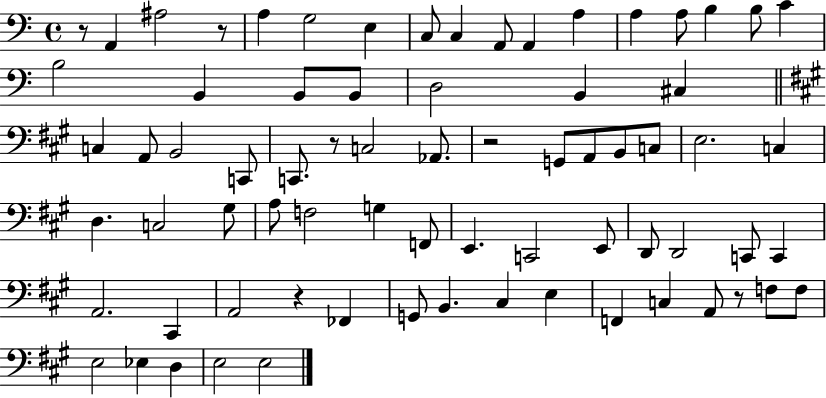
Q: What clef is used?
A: bass